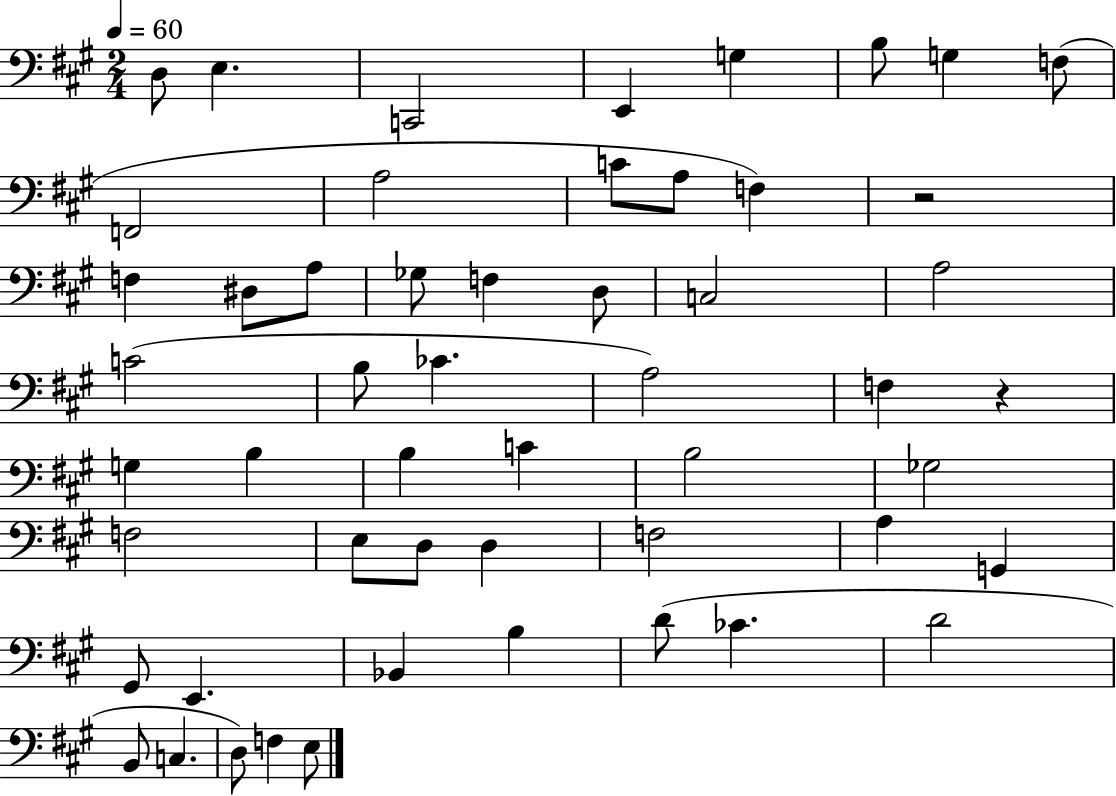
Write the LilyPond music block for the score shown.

{
  \clef bass
  \numericTimeSignature
  \time 2/4
  \key a \major
  \tempo 4 = 60
  d8 e4. | c,2 | e,4 g4 | b8 g4 f8( | \break f,2 | a2 | c'8 a8 f4) | r2 | \break f4 dis8 a8 | ges8 f4 d8 | c2 | a2 | \break c'2( | b8 ces'4. | a2) | f4 r4 | \break g4 b4 | b4 c'4 | b2 | ges2 | \break f2 | e8 d8 d4 | f2 | a4 g,4 | \break gis,8 e,4. | bes,4 b4 | d'8( ces'4. | d'2 | \break b,8 c4. | d8) f4 e8 | \bar "|."
}